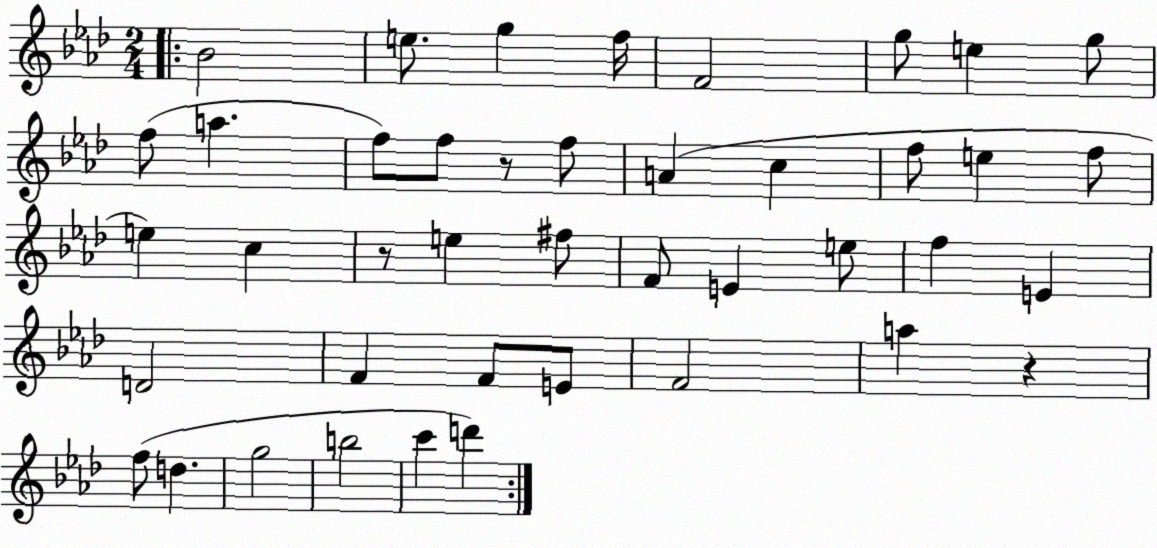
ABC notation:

X:1
T:
M:2/4
L:1/8
K:Ab
|: B4 | =e3/2 g2 f/2 | F4 | g =e2 g |
(f =a3 | f) f z f | (=A2 c2 | f =e2 f |
=e2) c2 | z =e2 ^f | F =E2 =e | f2 =E2 |
=D4 | F2 F =E | F4 | =a2 z2 |
(f =d3 | g4 | =b4 | c'2 =d'2) :|